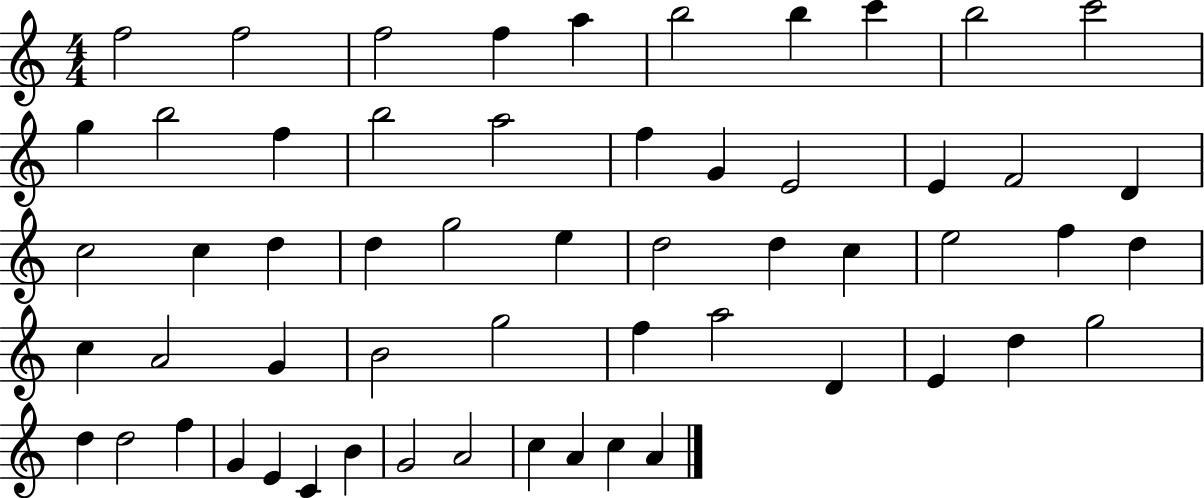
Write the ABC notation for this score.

X:1
T:
M:4/4
L:1/8
K:C
f4 f4 | f4 f2 a2 | b4 b2 c'2 | b4 c'4 |
g2 b4 f2 | b4 a4 | f2 G2 E4 | E2 F4 D2 |
c4 c2 d2 | d2 g4 e2 | d4 d2 c2 | e4 f2 d2 |
c2 A4 G2 | B4 g4 | f2 a4 D2 | E2 d2 g4 |
d2 d4 f2 | G2 E2 C2 B2 | G4 A4 | c2 A2 c2 A2 |]